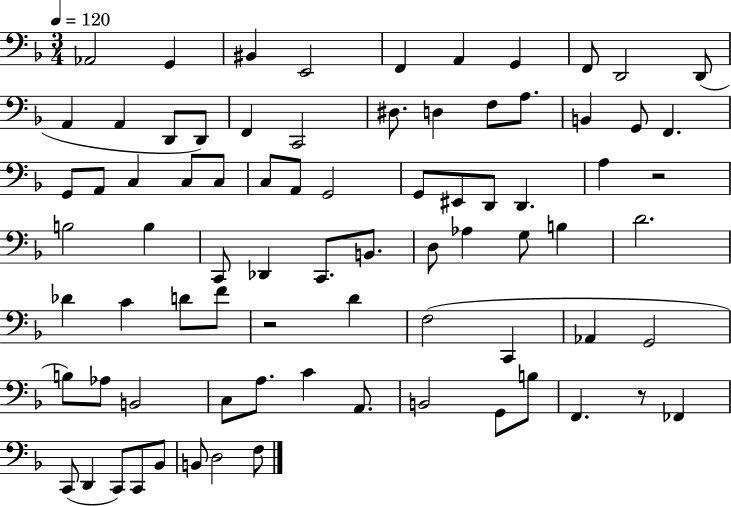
X:1
T:
M:3/4
L:1/8
Q:1/4=120
K:F clef=bass
_A,,4 G,,2 | ^B,,2 E,,4 | F,,2 A,,2 G,,2 | F,, D,,4 (D,, |
A,,2 A,,2 D,, D,,) | F,,2 C,,4 | ^D,3/2 =D,2 F, A,3/2 | =B,,2 G,, F,,3 |
G,, A,, C,2 C, C, | C, A,, G,,4 | G,, ^E,, D,, D,,3 | A,2 z4 |
=B,4 =B,2 | C,, _D,,2 C,,3/2 =B,,3/2 | D, _A,2 G, =B,2 | D6 |
_D2 C2 =D F | z4 D2 | (F,4 C,,2 | _A,,2 G,,4 |
=B,) _A, =B,,4 | C, A,3/2 C2 A,,3/2 | =B,,4 G,, =B, | F,,3 z _F,,2 |
(C,, D,,2 C,,) C,, B,, | =B,, D,4 F, |]